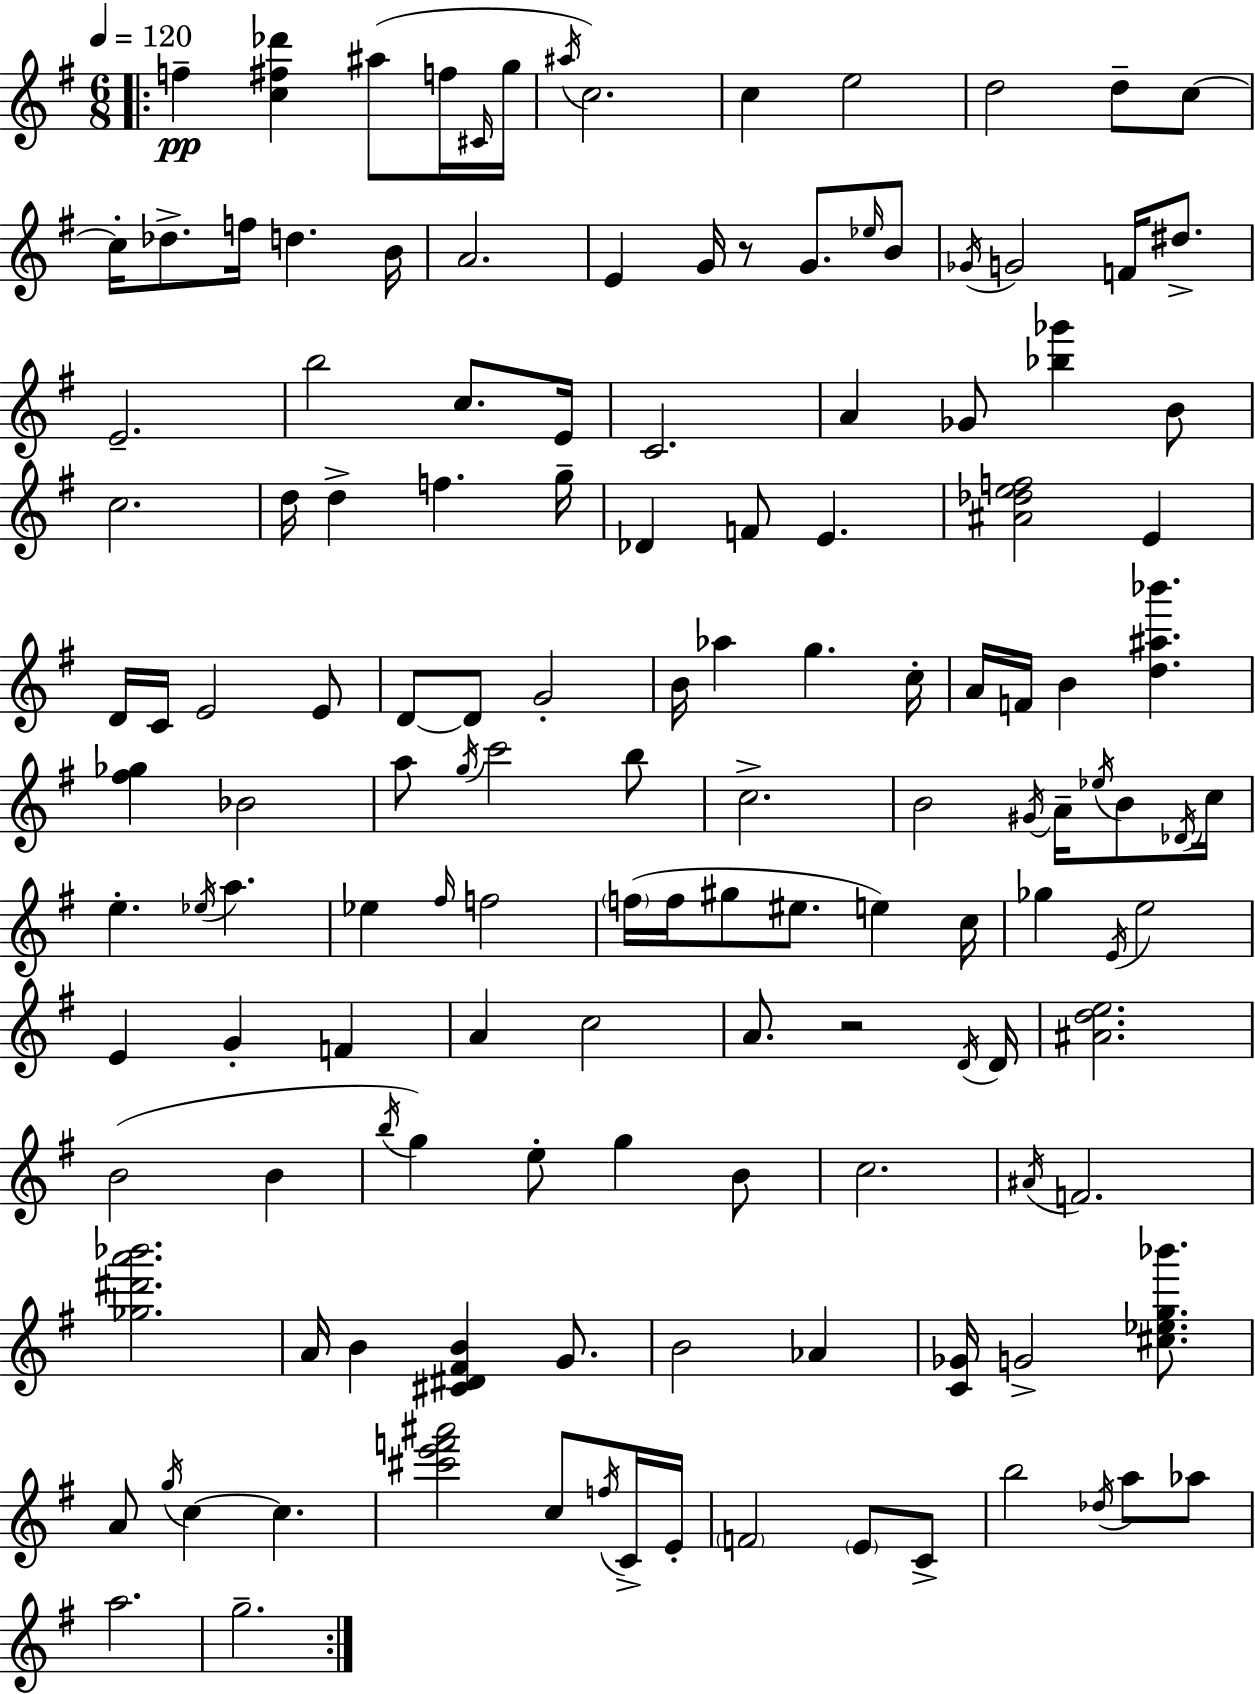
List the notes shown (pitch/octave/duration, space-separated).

F5/q [C5,F#5,Db6]/q A#5/e F5/s {C#4/s} G5/s {A#5/s} C5/h. C5/q E5/h D5/h D5/e C5/e C5/s Db5/e. F5/s D5/q. B4/s A4/h. E4/q G4/s R/e G4/e. {Eb5/s} B4/e {Gb4/s} G4/h F4/s D#5/e. E4/h. B5/h C5/e. E4/s C4/h. A4/q Gb4/e [Bb5,Gb6]/q B4/e C5/h. D5/s D5/q F5/q. G5/s Db4/q F4/e E4/q. [A#4,Db5,E5,F5]/h E4/q D4/s C4/s E4/h E4/e D4/e D4/e G4/h B4/s Ab5/q G5/q. C5/s A4/s F4/s B4/q [D5,A#5,Bb6]/q. [F#5,Gb5]/q Bb4/h A5/e {G5/s} C6/h B5/e C5/h. B4/h {G#4/s} A4/s {Eb5/s} B4/e {Db4/s} C5/s E5/q. {Eb5/s} A5/q. Eb5/q {F#5/s} F5/h F5/s F5/s G#5/e E#5/e. E5/q C5/s Gb5/q {E4/s} E5/h E4/q G4/q F4/q A4/q C5/h A4/e. R/h {D4/s} D4/s [A#4,D5,E5]/h. B4/h B4/q {B5/s} G5/q E5/e G5/q B4/e C5/h. {A#4/s} F4/h. [Gb5,D#6,A6,Bb6]/h. A4/s B4/q [C#4,D#4,F#4,B4]/q G4/e. B4/h Ab4/q [C4,Gb4]/s G4/h [C#5,Eb5,G5,Bb6]/e. A4/e {G5/s} C5/q C5/q. [C#6,E6,F6,A#6]/h C5/e {F5/s} C4/s E4/s F4/h E4/e C4/e B5/h {Db5/s} A5/e Ab5/e A5/h. G5/h.